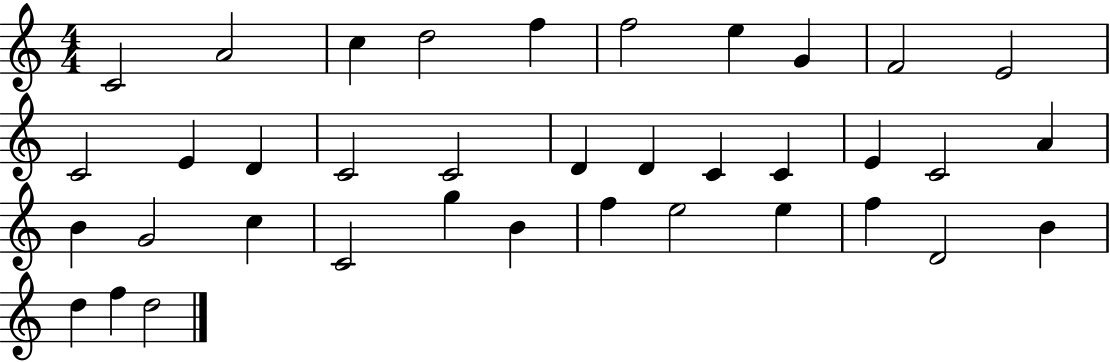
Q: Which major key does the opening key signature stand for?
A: C major